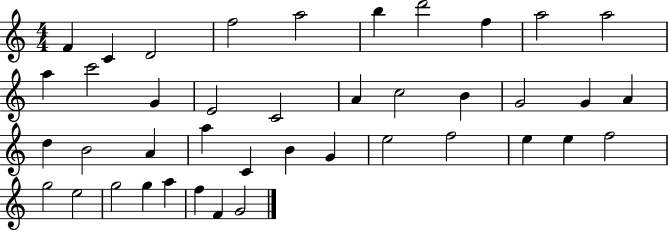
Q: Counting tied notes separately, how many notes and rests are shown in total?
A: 41